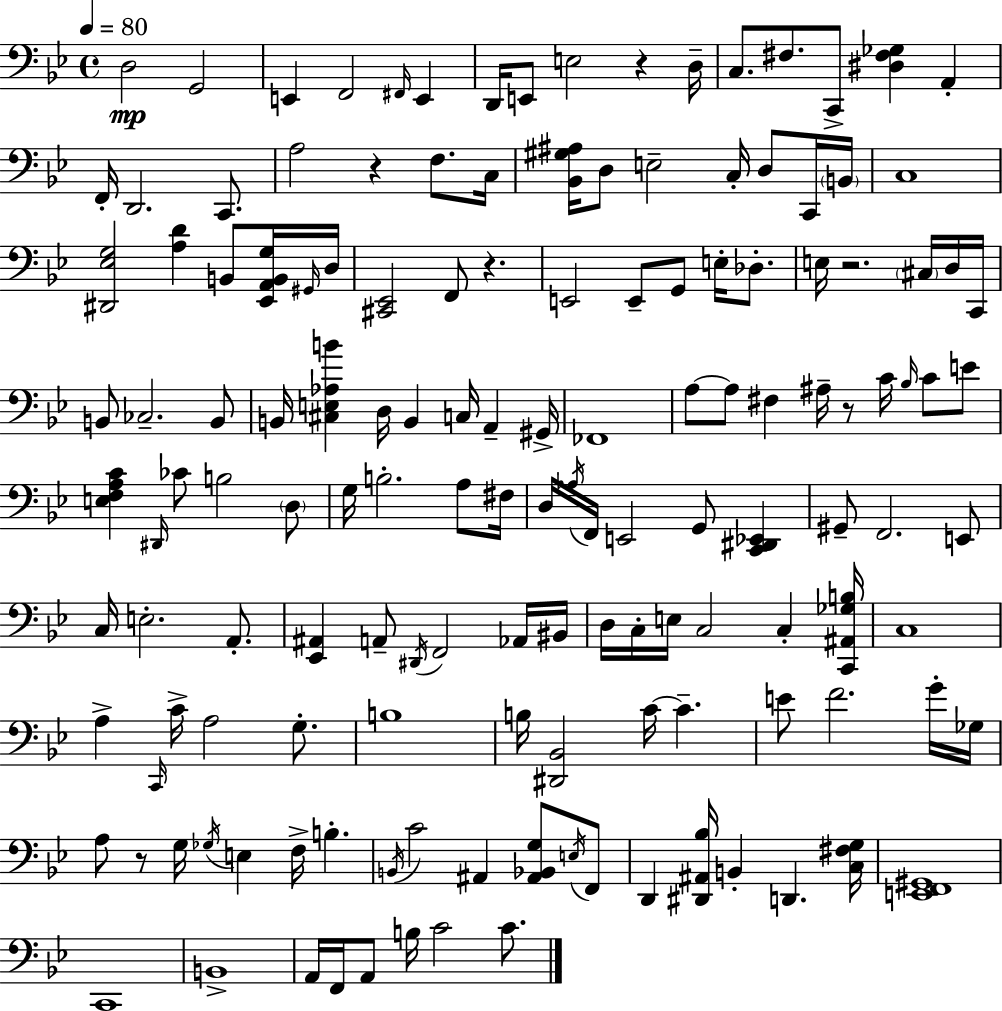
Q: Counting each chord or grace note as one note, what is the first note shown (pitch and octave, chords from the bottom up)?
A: D3